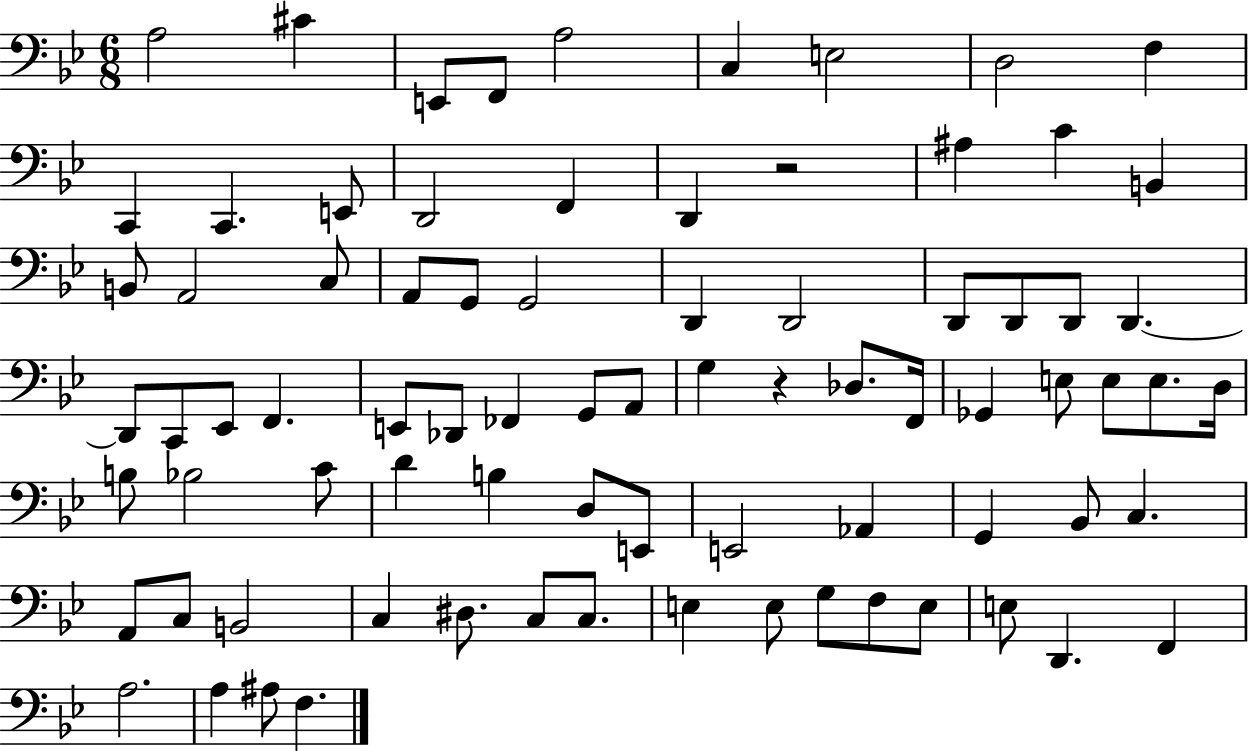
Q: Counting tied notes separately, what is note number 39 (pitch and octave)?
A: A2